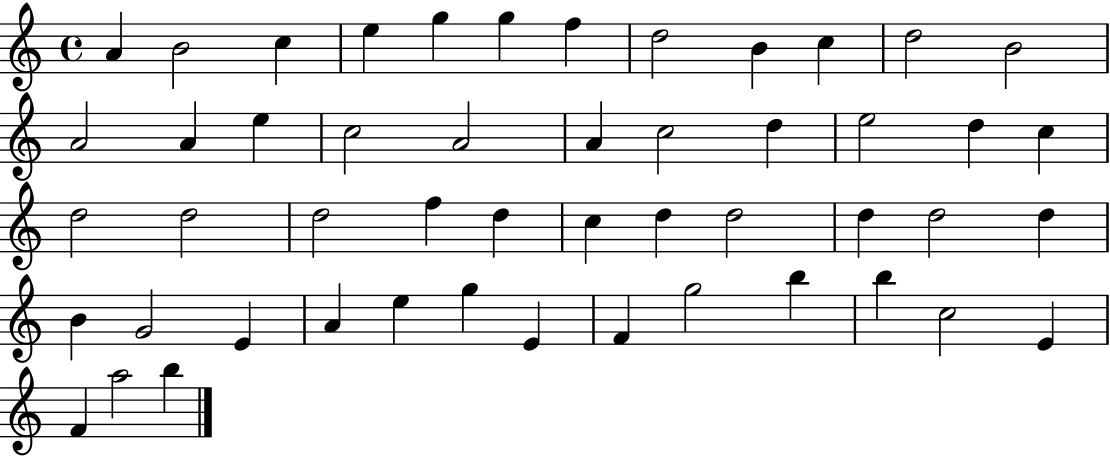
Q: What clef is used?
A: treble